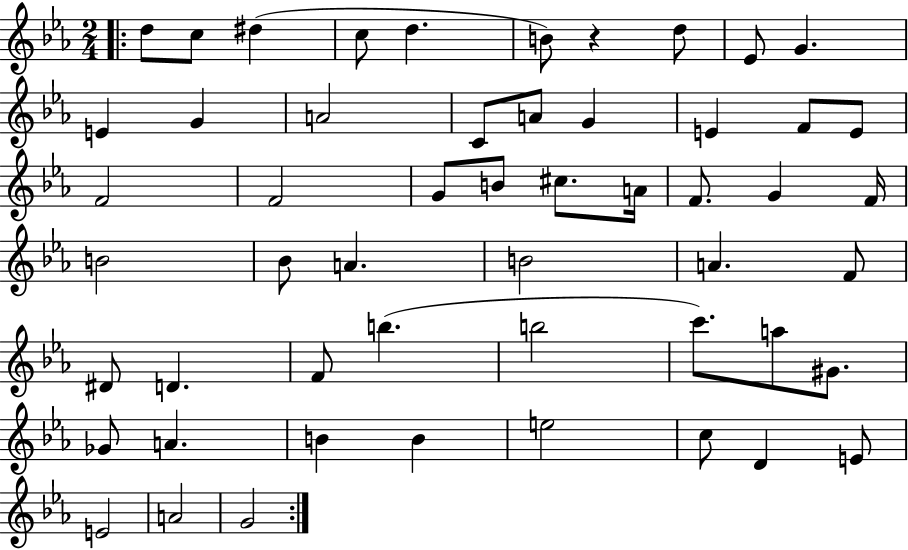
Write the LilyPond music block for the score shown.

{
  \clef treble
  \numericTimeSignature
  \time 2/4
  \key ees \major
  \repeat volta 2 { \bar ".|:" d''8 c''8 dis''4( | c''8 d''4. | b'8) r4 d''8 | ees'8 g'4. | \break e'4 g'4 | a'2 | c'8 a'8 g'4 | e'4 f'8 e'8 | \break f'2 | f'2 | g'8 b'8 cis''8. a'16 | f'8. g'4 f'16 | \break b'2 | bes'8 a'4. | b'2 | a'4. f'8 | \break dis'8 d'4. | f'8 b''4.( | b''2 | c'''8.) a''8 gis'8. | \break ges'8 a'4. | b'4 b'4 | e''2 | c''8 d'4 e'8 | \break e'2 | a'2 | g'2 | }
}